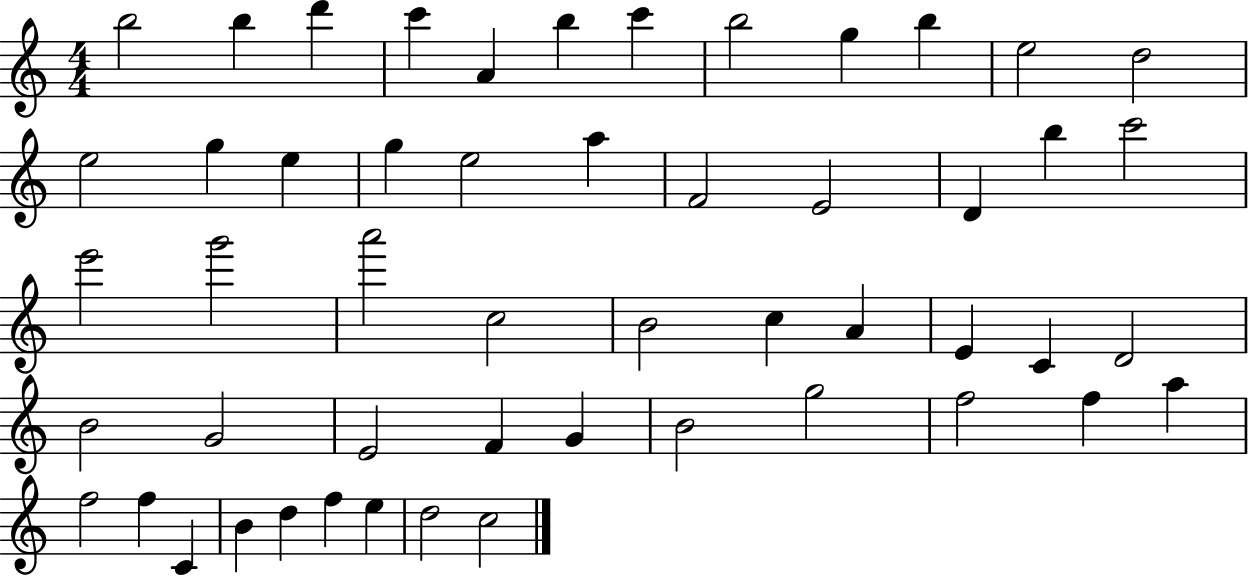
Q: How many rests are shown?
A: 0